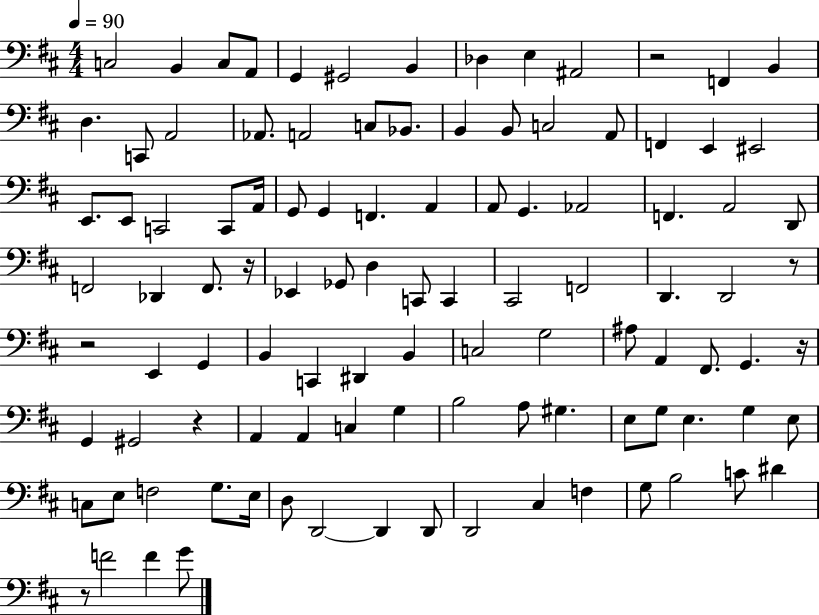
{
  \clef bass
  \numericTimeSignature
  \time 4/4
  \key d \major
  \tempo 4 = 90
  c2 b,4 c8 a,8 | g,4 gis,2 b,4 | des4 e4 ais,2 | r2 f,4 b,4 | \break d4. c,8 a,2 | aes,8. a,2 c8 bes,8. | b,4 b,8 c2 a,8 | f,4 e,4 eis,2 | \break e,8. e,8 c,2 c,8 a,16 | g,8 g,4 f,4. a,4 | a,8 g,4. aes,2 | f,4. a,2 d,8 | \break f,2 des,4 f,8. r16 | ees,4 ges,8 d4 c,8 c,4 | cis,2 f,2 | d,4. d,2 r8 | \break r2 e,4 g,4 | b,4 c,4 dis,4 b,4 | c2 g2 | ais8 a,4 fis,8. g,4. r16 | \break g,4 gis,2 r4 | a,4 a,4 c4 g4 | b2 a8 gis4. | e8 g8 e4. g4 e8 | \break c8 e8 f2 g8. e16 | d8 d,2~ d,4 d,8 | d,2 cis4 f4 | g8 b2 c'8 dis'4 | \break r8 f'2 f'4 g'8 | \bar "|."
}